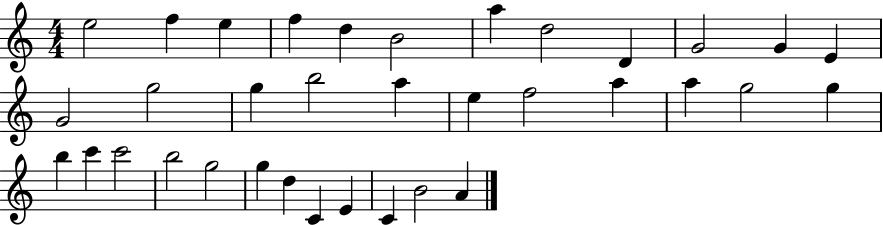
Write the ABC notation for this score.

X:1
T:
M:4/4
L:1/8
K:C
e4 f2 e2 | f2 d2 B4 | a2 d4 D2 | G4 G2 E2 |
G4 g4 | g2 b4 a2 | e2 f4 a2 | a2 g4 g2 |
b2 c'2 c'4 | b4 g4 | g2 d2 C2 E2 | C2 B4 A2 |]